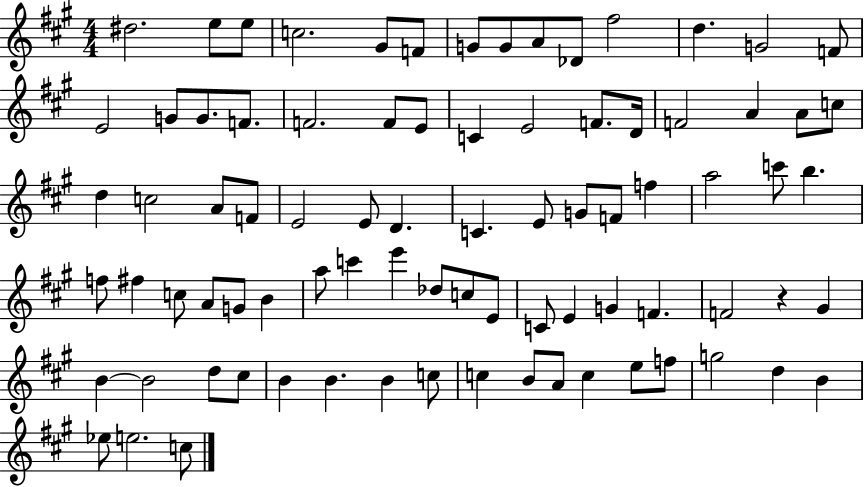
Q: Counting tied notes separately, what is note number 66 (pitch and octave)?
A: C#5